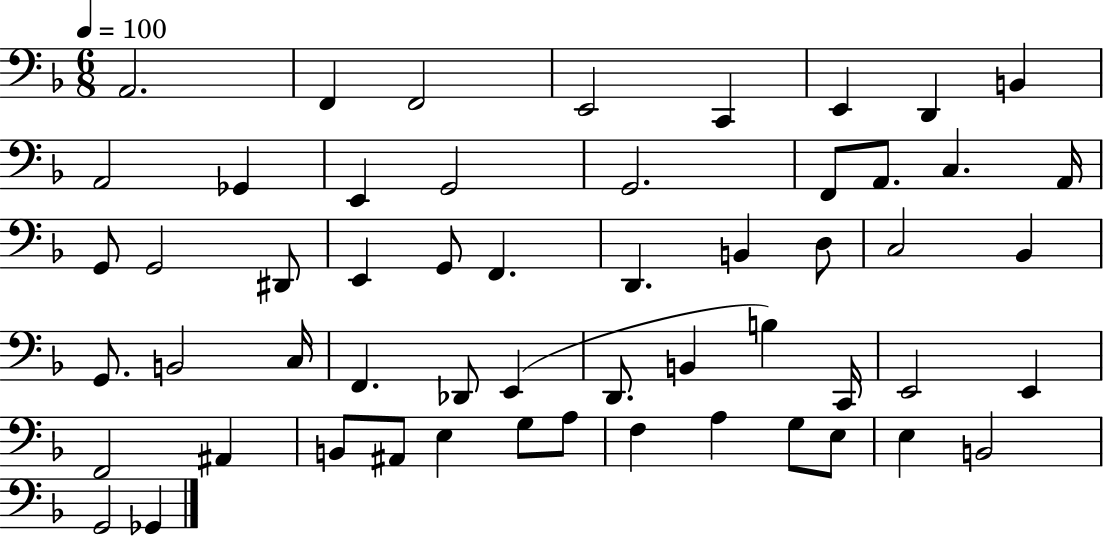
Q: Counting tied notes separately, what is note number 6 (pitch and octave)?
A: E2